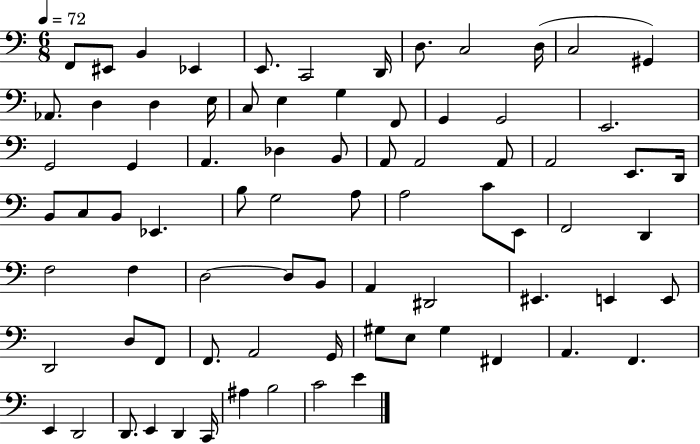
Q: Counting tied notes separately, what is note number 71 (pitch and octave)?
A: D2